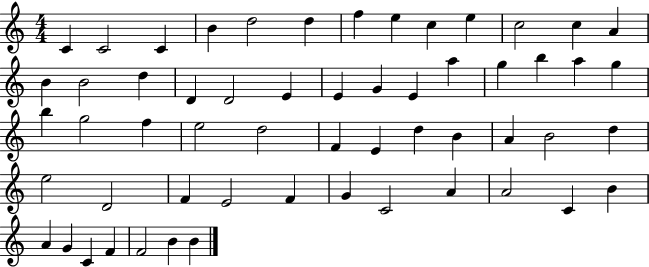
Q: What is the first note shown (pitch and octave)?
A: C4